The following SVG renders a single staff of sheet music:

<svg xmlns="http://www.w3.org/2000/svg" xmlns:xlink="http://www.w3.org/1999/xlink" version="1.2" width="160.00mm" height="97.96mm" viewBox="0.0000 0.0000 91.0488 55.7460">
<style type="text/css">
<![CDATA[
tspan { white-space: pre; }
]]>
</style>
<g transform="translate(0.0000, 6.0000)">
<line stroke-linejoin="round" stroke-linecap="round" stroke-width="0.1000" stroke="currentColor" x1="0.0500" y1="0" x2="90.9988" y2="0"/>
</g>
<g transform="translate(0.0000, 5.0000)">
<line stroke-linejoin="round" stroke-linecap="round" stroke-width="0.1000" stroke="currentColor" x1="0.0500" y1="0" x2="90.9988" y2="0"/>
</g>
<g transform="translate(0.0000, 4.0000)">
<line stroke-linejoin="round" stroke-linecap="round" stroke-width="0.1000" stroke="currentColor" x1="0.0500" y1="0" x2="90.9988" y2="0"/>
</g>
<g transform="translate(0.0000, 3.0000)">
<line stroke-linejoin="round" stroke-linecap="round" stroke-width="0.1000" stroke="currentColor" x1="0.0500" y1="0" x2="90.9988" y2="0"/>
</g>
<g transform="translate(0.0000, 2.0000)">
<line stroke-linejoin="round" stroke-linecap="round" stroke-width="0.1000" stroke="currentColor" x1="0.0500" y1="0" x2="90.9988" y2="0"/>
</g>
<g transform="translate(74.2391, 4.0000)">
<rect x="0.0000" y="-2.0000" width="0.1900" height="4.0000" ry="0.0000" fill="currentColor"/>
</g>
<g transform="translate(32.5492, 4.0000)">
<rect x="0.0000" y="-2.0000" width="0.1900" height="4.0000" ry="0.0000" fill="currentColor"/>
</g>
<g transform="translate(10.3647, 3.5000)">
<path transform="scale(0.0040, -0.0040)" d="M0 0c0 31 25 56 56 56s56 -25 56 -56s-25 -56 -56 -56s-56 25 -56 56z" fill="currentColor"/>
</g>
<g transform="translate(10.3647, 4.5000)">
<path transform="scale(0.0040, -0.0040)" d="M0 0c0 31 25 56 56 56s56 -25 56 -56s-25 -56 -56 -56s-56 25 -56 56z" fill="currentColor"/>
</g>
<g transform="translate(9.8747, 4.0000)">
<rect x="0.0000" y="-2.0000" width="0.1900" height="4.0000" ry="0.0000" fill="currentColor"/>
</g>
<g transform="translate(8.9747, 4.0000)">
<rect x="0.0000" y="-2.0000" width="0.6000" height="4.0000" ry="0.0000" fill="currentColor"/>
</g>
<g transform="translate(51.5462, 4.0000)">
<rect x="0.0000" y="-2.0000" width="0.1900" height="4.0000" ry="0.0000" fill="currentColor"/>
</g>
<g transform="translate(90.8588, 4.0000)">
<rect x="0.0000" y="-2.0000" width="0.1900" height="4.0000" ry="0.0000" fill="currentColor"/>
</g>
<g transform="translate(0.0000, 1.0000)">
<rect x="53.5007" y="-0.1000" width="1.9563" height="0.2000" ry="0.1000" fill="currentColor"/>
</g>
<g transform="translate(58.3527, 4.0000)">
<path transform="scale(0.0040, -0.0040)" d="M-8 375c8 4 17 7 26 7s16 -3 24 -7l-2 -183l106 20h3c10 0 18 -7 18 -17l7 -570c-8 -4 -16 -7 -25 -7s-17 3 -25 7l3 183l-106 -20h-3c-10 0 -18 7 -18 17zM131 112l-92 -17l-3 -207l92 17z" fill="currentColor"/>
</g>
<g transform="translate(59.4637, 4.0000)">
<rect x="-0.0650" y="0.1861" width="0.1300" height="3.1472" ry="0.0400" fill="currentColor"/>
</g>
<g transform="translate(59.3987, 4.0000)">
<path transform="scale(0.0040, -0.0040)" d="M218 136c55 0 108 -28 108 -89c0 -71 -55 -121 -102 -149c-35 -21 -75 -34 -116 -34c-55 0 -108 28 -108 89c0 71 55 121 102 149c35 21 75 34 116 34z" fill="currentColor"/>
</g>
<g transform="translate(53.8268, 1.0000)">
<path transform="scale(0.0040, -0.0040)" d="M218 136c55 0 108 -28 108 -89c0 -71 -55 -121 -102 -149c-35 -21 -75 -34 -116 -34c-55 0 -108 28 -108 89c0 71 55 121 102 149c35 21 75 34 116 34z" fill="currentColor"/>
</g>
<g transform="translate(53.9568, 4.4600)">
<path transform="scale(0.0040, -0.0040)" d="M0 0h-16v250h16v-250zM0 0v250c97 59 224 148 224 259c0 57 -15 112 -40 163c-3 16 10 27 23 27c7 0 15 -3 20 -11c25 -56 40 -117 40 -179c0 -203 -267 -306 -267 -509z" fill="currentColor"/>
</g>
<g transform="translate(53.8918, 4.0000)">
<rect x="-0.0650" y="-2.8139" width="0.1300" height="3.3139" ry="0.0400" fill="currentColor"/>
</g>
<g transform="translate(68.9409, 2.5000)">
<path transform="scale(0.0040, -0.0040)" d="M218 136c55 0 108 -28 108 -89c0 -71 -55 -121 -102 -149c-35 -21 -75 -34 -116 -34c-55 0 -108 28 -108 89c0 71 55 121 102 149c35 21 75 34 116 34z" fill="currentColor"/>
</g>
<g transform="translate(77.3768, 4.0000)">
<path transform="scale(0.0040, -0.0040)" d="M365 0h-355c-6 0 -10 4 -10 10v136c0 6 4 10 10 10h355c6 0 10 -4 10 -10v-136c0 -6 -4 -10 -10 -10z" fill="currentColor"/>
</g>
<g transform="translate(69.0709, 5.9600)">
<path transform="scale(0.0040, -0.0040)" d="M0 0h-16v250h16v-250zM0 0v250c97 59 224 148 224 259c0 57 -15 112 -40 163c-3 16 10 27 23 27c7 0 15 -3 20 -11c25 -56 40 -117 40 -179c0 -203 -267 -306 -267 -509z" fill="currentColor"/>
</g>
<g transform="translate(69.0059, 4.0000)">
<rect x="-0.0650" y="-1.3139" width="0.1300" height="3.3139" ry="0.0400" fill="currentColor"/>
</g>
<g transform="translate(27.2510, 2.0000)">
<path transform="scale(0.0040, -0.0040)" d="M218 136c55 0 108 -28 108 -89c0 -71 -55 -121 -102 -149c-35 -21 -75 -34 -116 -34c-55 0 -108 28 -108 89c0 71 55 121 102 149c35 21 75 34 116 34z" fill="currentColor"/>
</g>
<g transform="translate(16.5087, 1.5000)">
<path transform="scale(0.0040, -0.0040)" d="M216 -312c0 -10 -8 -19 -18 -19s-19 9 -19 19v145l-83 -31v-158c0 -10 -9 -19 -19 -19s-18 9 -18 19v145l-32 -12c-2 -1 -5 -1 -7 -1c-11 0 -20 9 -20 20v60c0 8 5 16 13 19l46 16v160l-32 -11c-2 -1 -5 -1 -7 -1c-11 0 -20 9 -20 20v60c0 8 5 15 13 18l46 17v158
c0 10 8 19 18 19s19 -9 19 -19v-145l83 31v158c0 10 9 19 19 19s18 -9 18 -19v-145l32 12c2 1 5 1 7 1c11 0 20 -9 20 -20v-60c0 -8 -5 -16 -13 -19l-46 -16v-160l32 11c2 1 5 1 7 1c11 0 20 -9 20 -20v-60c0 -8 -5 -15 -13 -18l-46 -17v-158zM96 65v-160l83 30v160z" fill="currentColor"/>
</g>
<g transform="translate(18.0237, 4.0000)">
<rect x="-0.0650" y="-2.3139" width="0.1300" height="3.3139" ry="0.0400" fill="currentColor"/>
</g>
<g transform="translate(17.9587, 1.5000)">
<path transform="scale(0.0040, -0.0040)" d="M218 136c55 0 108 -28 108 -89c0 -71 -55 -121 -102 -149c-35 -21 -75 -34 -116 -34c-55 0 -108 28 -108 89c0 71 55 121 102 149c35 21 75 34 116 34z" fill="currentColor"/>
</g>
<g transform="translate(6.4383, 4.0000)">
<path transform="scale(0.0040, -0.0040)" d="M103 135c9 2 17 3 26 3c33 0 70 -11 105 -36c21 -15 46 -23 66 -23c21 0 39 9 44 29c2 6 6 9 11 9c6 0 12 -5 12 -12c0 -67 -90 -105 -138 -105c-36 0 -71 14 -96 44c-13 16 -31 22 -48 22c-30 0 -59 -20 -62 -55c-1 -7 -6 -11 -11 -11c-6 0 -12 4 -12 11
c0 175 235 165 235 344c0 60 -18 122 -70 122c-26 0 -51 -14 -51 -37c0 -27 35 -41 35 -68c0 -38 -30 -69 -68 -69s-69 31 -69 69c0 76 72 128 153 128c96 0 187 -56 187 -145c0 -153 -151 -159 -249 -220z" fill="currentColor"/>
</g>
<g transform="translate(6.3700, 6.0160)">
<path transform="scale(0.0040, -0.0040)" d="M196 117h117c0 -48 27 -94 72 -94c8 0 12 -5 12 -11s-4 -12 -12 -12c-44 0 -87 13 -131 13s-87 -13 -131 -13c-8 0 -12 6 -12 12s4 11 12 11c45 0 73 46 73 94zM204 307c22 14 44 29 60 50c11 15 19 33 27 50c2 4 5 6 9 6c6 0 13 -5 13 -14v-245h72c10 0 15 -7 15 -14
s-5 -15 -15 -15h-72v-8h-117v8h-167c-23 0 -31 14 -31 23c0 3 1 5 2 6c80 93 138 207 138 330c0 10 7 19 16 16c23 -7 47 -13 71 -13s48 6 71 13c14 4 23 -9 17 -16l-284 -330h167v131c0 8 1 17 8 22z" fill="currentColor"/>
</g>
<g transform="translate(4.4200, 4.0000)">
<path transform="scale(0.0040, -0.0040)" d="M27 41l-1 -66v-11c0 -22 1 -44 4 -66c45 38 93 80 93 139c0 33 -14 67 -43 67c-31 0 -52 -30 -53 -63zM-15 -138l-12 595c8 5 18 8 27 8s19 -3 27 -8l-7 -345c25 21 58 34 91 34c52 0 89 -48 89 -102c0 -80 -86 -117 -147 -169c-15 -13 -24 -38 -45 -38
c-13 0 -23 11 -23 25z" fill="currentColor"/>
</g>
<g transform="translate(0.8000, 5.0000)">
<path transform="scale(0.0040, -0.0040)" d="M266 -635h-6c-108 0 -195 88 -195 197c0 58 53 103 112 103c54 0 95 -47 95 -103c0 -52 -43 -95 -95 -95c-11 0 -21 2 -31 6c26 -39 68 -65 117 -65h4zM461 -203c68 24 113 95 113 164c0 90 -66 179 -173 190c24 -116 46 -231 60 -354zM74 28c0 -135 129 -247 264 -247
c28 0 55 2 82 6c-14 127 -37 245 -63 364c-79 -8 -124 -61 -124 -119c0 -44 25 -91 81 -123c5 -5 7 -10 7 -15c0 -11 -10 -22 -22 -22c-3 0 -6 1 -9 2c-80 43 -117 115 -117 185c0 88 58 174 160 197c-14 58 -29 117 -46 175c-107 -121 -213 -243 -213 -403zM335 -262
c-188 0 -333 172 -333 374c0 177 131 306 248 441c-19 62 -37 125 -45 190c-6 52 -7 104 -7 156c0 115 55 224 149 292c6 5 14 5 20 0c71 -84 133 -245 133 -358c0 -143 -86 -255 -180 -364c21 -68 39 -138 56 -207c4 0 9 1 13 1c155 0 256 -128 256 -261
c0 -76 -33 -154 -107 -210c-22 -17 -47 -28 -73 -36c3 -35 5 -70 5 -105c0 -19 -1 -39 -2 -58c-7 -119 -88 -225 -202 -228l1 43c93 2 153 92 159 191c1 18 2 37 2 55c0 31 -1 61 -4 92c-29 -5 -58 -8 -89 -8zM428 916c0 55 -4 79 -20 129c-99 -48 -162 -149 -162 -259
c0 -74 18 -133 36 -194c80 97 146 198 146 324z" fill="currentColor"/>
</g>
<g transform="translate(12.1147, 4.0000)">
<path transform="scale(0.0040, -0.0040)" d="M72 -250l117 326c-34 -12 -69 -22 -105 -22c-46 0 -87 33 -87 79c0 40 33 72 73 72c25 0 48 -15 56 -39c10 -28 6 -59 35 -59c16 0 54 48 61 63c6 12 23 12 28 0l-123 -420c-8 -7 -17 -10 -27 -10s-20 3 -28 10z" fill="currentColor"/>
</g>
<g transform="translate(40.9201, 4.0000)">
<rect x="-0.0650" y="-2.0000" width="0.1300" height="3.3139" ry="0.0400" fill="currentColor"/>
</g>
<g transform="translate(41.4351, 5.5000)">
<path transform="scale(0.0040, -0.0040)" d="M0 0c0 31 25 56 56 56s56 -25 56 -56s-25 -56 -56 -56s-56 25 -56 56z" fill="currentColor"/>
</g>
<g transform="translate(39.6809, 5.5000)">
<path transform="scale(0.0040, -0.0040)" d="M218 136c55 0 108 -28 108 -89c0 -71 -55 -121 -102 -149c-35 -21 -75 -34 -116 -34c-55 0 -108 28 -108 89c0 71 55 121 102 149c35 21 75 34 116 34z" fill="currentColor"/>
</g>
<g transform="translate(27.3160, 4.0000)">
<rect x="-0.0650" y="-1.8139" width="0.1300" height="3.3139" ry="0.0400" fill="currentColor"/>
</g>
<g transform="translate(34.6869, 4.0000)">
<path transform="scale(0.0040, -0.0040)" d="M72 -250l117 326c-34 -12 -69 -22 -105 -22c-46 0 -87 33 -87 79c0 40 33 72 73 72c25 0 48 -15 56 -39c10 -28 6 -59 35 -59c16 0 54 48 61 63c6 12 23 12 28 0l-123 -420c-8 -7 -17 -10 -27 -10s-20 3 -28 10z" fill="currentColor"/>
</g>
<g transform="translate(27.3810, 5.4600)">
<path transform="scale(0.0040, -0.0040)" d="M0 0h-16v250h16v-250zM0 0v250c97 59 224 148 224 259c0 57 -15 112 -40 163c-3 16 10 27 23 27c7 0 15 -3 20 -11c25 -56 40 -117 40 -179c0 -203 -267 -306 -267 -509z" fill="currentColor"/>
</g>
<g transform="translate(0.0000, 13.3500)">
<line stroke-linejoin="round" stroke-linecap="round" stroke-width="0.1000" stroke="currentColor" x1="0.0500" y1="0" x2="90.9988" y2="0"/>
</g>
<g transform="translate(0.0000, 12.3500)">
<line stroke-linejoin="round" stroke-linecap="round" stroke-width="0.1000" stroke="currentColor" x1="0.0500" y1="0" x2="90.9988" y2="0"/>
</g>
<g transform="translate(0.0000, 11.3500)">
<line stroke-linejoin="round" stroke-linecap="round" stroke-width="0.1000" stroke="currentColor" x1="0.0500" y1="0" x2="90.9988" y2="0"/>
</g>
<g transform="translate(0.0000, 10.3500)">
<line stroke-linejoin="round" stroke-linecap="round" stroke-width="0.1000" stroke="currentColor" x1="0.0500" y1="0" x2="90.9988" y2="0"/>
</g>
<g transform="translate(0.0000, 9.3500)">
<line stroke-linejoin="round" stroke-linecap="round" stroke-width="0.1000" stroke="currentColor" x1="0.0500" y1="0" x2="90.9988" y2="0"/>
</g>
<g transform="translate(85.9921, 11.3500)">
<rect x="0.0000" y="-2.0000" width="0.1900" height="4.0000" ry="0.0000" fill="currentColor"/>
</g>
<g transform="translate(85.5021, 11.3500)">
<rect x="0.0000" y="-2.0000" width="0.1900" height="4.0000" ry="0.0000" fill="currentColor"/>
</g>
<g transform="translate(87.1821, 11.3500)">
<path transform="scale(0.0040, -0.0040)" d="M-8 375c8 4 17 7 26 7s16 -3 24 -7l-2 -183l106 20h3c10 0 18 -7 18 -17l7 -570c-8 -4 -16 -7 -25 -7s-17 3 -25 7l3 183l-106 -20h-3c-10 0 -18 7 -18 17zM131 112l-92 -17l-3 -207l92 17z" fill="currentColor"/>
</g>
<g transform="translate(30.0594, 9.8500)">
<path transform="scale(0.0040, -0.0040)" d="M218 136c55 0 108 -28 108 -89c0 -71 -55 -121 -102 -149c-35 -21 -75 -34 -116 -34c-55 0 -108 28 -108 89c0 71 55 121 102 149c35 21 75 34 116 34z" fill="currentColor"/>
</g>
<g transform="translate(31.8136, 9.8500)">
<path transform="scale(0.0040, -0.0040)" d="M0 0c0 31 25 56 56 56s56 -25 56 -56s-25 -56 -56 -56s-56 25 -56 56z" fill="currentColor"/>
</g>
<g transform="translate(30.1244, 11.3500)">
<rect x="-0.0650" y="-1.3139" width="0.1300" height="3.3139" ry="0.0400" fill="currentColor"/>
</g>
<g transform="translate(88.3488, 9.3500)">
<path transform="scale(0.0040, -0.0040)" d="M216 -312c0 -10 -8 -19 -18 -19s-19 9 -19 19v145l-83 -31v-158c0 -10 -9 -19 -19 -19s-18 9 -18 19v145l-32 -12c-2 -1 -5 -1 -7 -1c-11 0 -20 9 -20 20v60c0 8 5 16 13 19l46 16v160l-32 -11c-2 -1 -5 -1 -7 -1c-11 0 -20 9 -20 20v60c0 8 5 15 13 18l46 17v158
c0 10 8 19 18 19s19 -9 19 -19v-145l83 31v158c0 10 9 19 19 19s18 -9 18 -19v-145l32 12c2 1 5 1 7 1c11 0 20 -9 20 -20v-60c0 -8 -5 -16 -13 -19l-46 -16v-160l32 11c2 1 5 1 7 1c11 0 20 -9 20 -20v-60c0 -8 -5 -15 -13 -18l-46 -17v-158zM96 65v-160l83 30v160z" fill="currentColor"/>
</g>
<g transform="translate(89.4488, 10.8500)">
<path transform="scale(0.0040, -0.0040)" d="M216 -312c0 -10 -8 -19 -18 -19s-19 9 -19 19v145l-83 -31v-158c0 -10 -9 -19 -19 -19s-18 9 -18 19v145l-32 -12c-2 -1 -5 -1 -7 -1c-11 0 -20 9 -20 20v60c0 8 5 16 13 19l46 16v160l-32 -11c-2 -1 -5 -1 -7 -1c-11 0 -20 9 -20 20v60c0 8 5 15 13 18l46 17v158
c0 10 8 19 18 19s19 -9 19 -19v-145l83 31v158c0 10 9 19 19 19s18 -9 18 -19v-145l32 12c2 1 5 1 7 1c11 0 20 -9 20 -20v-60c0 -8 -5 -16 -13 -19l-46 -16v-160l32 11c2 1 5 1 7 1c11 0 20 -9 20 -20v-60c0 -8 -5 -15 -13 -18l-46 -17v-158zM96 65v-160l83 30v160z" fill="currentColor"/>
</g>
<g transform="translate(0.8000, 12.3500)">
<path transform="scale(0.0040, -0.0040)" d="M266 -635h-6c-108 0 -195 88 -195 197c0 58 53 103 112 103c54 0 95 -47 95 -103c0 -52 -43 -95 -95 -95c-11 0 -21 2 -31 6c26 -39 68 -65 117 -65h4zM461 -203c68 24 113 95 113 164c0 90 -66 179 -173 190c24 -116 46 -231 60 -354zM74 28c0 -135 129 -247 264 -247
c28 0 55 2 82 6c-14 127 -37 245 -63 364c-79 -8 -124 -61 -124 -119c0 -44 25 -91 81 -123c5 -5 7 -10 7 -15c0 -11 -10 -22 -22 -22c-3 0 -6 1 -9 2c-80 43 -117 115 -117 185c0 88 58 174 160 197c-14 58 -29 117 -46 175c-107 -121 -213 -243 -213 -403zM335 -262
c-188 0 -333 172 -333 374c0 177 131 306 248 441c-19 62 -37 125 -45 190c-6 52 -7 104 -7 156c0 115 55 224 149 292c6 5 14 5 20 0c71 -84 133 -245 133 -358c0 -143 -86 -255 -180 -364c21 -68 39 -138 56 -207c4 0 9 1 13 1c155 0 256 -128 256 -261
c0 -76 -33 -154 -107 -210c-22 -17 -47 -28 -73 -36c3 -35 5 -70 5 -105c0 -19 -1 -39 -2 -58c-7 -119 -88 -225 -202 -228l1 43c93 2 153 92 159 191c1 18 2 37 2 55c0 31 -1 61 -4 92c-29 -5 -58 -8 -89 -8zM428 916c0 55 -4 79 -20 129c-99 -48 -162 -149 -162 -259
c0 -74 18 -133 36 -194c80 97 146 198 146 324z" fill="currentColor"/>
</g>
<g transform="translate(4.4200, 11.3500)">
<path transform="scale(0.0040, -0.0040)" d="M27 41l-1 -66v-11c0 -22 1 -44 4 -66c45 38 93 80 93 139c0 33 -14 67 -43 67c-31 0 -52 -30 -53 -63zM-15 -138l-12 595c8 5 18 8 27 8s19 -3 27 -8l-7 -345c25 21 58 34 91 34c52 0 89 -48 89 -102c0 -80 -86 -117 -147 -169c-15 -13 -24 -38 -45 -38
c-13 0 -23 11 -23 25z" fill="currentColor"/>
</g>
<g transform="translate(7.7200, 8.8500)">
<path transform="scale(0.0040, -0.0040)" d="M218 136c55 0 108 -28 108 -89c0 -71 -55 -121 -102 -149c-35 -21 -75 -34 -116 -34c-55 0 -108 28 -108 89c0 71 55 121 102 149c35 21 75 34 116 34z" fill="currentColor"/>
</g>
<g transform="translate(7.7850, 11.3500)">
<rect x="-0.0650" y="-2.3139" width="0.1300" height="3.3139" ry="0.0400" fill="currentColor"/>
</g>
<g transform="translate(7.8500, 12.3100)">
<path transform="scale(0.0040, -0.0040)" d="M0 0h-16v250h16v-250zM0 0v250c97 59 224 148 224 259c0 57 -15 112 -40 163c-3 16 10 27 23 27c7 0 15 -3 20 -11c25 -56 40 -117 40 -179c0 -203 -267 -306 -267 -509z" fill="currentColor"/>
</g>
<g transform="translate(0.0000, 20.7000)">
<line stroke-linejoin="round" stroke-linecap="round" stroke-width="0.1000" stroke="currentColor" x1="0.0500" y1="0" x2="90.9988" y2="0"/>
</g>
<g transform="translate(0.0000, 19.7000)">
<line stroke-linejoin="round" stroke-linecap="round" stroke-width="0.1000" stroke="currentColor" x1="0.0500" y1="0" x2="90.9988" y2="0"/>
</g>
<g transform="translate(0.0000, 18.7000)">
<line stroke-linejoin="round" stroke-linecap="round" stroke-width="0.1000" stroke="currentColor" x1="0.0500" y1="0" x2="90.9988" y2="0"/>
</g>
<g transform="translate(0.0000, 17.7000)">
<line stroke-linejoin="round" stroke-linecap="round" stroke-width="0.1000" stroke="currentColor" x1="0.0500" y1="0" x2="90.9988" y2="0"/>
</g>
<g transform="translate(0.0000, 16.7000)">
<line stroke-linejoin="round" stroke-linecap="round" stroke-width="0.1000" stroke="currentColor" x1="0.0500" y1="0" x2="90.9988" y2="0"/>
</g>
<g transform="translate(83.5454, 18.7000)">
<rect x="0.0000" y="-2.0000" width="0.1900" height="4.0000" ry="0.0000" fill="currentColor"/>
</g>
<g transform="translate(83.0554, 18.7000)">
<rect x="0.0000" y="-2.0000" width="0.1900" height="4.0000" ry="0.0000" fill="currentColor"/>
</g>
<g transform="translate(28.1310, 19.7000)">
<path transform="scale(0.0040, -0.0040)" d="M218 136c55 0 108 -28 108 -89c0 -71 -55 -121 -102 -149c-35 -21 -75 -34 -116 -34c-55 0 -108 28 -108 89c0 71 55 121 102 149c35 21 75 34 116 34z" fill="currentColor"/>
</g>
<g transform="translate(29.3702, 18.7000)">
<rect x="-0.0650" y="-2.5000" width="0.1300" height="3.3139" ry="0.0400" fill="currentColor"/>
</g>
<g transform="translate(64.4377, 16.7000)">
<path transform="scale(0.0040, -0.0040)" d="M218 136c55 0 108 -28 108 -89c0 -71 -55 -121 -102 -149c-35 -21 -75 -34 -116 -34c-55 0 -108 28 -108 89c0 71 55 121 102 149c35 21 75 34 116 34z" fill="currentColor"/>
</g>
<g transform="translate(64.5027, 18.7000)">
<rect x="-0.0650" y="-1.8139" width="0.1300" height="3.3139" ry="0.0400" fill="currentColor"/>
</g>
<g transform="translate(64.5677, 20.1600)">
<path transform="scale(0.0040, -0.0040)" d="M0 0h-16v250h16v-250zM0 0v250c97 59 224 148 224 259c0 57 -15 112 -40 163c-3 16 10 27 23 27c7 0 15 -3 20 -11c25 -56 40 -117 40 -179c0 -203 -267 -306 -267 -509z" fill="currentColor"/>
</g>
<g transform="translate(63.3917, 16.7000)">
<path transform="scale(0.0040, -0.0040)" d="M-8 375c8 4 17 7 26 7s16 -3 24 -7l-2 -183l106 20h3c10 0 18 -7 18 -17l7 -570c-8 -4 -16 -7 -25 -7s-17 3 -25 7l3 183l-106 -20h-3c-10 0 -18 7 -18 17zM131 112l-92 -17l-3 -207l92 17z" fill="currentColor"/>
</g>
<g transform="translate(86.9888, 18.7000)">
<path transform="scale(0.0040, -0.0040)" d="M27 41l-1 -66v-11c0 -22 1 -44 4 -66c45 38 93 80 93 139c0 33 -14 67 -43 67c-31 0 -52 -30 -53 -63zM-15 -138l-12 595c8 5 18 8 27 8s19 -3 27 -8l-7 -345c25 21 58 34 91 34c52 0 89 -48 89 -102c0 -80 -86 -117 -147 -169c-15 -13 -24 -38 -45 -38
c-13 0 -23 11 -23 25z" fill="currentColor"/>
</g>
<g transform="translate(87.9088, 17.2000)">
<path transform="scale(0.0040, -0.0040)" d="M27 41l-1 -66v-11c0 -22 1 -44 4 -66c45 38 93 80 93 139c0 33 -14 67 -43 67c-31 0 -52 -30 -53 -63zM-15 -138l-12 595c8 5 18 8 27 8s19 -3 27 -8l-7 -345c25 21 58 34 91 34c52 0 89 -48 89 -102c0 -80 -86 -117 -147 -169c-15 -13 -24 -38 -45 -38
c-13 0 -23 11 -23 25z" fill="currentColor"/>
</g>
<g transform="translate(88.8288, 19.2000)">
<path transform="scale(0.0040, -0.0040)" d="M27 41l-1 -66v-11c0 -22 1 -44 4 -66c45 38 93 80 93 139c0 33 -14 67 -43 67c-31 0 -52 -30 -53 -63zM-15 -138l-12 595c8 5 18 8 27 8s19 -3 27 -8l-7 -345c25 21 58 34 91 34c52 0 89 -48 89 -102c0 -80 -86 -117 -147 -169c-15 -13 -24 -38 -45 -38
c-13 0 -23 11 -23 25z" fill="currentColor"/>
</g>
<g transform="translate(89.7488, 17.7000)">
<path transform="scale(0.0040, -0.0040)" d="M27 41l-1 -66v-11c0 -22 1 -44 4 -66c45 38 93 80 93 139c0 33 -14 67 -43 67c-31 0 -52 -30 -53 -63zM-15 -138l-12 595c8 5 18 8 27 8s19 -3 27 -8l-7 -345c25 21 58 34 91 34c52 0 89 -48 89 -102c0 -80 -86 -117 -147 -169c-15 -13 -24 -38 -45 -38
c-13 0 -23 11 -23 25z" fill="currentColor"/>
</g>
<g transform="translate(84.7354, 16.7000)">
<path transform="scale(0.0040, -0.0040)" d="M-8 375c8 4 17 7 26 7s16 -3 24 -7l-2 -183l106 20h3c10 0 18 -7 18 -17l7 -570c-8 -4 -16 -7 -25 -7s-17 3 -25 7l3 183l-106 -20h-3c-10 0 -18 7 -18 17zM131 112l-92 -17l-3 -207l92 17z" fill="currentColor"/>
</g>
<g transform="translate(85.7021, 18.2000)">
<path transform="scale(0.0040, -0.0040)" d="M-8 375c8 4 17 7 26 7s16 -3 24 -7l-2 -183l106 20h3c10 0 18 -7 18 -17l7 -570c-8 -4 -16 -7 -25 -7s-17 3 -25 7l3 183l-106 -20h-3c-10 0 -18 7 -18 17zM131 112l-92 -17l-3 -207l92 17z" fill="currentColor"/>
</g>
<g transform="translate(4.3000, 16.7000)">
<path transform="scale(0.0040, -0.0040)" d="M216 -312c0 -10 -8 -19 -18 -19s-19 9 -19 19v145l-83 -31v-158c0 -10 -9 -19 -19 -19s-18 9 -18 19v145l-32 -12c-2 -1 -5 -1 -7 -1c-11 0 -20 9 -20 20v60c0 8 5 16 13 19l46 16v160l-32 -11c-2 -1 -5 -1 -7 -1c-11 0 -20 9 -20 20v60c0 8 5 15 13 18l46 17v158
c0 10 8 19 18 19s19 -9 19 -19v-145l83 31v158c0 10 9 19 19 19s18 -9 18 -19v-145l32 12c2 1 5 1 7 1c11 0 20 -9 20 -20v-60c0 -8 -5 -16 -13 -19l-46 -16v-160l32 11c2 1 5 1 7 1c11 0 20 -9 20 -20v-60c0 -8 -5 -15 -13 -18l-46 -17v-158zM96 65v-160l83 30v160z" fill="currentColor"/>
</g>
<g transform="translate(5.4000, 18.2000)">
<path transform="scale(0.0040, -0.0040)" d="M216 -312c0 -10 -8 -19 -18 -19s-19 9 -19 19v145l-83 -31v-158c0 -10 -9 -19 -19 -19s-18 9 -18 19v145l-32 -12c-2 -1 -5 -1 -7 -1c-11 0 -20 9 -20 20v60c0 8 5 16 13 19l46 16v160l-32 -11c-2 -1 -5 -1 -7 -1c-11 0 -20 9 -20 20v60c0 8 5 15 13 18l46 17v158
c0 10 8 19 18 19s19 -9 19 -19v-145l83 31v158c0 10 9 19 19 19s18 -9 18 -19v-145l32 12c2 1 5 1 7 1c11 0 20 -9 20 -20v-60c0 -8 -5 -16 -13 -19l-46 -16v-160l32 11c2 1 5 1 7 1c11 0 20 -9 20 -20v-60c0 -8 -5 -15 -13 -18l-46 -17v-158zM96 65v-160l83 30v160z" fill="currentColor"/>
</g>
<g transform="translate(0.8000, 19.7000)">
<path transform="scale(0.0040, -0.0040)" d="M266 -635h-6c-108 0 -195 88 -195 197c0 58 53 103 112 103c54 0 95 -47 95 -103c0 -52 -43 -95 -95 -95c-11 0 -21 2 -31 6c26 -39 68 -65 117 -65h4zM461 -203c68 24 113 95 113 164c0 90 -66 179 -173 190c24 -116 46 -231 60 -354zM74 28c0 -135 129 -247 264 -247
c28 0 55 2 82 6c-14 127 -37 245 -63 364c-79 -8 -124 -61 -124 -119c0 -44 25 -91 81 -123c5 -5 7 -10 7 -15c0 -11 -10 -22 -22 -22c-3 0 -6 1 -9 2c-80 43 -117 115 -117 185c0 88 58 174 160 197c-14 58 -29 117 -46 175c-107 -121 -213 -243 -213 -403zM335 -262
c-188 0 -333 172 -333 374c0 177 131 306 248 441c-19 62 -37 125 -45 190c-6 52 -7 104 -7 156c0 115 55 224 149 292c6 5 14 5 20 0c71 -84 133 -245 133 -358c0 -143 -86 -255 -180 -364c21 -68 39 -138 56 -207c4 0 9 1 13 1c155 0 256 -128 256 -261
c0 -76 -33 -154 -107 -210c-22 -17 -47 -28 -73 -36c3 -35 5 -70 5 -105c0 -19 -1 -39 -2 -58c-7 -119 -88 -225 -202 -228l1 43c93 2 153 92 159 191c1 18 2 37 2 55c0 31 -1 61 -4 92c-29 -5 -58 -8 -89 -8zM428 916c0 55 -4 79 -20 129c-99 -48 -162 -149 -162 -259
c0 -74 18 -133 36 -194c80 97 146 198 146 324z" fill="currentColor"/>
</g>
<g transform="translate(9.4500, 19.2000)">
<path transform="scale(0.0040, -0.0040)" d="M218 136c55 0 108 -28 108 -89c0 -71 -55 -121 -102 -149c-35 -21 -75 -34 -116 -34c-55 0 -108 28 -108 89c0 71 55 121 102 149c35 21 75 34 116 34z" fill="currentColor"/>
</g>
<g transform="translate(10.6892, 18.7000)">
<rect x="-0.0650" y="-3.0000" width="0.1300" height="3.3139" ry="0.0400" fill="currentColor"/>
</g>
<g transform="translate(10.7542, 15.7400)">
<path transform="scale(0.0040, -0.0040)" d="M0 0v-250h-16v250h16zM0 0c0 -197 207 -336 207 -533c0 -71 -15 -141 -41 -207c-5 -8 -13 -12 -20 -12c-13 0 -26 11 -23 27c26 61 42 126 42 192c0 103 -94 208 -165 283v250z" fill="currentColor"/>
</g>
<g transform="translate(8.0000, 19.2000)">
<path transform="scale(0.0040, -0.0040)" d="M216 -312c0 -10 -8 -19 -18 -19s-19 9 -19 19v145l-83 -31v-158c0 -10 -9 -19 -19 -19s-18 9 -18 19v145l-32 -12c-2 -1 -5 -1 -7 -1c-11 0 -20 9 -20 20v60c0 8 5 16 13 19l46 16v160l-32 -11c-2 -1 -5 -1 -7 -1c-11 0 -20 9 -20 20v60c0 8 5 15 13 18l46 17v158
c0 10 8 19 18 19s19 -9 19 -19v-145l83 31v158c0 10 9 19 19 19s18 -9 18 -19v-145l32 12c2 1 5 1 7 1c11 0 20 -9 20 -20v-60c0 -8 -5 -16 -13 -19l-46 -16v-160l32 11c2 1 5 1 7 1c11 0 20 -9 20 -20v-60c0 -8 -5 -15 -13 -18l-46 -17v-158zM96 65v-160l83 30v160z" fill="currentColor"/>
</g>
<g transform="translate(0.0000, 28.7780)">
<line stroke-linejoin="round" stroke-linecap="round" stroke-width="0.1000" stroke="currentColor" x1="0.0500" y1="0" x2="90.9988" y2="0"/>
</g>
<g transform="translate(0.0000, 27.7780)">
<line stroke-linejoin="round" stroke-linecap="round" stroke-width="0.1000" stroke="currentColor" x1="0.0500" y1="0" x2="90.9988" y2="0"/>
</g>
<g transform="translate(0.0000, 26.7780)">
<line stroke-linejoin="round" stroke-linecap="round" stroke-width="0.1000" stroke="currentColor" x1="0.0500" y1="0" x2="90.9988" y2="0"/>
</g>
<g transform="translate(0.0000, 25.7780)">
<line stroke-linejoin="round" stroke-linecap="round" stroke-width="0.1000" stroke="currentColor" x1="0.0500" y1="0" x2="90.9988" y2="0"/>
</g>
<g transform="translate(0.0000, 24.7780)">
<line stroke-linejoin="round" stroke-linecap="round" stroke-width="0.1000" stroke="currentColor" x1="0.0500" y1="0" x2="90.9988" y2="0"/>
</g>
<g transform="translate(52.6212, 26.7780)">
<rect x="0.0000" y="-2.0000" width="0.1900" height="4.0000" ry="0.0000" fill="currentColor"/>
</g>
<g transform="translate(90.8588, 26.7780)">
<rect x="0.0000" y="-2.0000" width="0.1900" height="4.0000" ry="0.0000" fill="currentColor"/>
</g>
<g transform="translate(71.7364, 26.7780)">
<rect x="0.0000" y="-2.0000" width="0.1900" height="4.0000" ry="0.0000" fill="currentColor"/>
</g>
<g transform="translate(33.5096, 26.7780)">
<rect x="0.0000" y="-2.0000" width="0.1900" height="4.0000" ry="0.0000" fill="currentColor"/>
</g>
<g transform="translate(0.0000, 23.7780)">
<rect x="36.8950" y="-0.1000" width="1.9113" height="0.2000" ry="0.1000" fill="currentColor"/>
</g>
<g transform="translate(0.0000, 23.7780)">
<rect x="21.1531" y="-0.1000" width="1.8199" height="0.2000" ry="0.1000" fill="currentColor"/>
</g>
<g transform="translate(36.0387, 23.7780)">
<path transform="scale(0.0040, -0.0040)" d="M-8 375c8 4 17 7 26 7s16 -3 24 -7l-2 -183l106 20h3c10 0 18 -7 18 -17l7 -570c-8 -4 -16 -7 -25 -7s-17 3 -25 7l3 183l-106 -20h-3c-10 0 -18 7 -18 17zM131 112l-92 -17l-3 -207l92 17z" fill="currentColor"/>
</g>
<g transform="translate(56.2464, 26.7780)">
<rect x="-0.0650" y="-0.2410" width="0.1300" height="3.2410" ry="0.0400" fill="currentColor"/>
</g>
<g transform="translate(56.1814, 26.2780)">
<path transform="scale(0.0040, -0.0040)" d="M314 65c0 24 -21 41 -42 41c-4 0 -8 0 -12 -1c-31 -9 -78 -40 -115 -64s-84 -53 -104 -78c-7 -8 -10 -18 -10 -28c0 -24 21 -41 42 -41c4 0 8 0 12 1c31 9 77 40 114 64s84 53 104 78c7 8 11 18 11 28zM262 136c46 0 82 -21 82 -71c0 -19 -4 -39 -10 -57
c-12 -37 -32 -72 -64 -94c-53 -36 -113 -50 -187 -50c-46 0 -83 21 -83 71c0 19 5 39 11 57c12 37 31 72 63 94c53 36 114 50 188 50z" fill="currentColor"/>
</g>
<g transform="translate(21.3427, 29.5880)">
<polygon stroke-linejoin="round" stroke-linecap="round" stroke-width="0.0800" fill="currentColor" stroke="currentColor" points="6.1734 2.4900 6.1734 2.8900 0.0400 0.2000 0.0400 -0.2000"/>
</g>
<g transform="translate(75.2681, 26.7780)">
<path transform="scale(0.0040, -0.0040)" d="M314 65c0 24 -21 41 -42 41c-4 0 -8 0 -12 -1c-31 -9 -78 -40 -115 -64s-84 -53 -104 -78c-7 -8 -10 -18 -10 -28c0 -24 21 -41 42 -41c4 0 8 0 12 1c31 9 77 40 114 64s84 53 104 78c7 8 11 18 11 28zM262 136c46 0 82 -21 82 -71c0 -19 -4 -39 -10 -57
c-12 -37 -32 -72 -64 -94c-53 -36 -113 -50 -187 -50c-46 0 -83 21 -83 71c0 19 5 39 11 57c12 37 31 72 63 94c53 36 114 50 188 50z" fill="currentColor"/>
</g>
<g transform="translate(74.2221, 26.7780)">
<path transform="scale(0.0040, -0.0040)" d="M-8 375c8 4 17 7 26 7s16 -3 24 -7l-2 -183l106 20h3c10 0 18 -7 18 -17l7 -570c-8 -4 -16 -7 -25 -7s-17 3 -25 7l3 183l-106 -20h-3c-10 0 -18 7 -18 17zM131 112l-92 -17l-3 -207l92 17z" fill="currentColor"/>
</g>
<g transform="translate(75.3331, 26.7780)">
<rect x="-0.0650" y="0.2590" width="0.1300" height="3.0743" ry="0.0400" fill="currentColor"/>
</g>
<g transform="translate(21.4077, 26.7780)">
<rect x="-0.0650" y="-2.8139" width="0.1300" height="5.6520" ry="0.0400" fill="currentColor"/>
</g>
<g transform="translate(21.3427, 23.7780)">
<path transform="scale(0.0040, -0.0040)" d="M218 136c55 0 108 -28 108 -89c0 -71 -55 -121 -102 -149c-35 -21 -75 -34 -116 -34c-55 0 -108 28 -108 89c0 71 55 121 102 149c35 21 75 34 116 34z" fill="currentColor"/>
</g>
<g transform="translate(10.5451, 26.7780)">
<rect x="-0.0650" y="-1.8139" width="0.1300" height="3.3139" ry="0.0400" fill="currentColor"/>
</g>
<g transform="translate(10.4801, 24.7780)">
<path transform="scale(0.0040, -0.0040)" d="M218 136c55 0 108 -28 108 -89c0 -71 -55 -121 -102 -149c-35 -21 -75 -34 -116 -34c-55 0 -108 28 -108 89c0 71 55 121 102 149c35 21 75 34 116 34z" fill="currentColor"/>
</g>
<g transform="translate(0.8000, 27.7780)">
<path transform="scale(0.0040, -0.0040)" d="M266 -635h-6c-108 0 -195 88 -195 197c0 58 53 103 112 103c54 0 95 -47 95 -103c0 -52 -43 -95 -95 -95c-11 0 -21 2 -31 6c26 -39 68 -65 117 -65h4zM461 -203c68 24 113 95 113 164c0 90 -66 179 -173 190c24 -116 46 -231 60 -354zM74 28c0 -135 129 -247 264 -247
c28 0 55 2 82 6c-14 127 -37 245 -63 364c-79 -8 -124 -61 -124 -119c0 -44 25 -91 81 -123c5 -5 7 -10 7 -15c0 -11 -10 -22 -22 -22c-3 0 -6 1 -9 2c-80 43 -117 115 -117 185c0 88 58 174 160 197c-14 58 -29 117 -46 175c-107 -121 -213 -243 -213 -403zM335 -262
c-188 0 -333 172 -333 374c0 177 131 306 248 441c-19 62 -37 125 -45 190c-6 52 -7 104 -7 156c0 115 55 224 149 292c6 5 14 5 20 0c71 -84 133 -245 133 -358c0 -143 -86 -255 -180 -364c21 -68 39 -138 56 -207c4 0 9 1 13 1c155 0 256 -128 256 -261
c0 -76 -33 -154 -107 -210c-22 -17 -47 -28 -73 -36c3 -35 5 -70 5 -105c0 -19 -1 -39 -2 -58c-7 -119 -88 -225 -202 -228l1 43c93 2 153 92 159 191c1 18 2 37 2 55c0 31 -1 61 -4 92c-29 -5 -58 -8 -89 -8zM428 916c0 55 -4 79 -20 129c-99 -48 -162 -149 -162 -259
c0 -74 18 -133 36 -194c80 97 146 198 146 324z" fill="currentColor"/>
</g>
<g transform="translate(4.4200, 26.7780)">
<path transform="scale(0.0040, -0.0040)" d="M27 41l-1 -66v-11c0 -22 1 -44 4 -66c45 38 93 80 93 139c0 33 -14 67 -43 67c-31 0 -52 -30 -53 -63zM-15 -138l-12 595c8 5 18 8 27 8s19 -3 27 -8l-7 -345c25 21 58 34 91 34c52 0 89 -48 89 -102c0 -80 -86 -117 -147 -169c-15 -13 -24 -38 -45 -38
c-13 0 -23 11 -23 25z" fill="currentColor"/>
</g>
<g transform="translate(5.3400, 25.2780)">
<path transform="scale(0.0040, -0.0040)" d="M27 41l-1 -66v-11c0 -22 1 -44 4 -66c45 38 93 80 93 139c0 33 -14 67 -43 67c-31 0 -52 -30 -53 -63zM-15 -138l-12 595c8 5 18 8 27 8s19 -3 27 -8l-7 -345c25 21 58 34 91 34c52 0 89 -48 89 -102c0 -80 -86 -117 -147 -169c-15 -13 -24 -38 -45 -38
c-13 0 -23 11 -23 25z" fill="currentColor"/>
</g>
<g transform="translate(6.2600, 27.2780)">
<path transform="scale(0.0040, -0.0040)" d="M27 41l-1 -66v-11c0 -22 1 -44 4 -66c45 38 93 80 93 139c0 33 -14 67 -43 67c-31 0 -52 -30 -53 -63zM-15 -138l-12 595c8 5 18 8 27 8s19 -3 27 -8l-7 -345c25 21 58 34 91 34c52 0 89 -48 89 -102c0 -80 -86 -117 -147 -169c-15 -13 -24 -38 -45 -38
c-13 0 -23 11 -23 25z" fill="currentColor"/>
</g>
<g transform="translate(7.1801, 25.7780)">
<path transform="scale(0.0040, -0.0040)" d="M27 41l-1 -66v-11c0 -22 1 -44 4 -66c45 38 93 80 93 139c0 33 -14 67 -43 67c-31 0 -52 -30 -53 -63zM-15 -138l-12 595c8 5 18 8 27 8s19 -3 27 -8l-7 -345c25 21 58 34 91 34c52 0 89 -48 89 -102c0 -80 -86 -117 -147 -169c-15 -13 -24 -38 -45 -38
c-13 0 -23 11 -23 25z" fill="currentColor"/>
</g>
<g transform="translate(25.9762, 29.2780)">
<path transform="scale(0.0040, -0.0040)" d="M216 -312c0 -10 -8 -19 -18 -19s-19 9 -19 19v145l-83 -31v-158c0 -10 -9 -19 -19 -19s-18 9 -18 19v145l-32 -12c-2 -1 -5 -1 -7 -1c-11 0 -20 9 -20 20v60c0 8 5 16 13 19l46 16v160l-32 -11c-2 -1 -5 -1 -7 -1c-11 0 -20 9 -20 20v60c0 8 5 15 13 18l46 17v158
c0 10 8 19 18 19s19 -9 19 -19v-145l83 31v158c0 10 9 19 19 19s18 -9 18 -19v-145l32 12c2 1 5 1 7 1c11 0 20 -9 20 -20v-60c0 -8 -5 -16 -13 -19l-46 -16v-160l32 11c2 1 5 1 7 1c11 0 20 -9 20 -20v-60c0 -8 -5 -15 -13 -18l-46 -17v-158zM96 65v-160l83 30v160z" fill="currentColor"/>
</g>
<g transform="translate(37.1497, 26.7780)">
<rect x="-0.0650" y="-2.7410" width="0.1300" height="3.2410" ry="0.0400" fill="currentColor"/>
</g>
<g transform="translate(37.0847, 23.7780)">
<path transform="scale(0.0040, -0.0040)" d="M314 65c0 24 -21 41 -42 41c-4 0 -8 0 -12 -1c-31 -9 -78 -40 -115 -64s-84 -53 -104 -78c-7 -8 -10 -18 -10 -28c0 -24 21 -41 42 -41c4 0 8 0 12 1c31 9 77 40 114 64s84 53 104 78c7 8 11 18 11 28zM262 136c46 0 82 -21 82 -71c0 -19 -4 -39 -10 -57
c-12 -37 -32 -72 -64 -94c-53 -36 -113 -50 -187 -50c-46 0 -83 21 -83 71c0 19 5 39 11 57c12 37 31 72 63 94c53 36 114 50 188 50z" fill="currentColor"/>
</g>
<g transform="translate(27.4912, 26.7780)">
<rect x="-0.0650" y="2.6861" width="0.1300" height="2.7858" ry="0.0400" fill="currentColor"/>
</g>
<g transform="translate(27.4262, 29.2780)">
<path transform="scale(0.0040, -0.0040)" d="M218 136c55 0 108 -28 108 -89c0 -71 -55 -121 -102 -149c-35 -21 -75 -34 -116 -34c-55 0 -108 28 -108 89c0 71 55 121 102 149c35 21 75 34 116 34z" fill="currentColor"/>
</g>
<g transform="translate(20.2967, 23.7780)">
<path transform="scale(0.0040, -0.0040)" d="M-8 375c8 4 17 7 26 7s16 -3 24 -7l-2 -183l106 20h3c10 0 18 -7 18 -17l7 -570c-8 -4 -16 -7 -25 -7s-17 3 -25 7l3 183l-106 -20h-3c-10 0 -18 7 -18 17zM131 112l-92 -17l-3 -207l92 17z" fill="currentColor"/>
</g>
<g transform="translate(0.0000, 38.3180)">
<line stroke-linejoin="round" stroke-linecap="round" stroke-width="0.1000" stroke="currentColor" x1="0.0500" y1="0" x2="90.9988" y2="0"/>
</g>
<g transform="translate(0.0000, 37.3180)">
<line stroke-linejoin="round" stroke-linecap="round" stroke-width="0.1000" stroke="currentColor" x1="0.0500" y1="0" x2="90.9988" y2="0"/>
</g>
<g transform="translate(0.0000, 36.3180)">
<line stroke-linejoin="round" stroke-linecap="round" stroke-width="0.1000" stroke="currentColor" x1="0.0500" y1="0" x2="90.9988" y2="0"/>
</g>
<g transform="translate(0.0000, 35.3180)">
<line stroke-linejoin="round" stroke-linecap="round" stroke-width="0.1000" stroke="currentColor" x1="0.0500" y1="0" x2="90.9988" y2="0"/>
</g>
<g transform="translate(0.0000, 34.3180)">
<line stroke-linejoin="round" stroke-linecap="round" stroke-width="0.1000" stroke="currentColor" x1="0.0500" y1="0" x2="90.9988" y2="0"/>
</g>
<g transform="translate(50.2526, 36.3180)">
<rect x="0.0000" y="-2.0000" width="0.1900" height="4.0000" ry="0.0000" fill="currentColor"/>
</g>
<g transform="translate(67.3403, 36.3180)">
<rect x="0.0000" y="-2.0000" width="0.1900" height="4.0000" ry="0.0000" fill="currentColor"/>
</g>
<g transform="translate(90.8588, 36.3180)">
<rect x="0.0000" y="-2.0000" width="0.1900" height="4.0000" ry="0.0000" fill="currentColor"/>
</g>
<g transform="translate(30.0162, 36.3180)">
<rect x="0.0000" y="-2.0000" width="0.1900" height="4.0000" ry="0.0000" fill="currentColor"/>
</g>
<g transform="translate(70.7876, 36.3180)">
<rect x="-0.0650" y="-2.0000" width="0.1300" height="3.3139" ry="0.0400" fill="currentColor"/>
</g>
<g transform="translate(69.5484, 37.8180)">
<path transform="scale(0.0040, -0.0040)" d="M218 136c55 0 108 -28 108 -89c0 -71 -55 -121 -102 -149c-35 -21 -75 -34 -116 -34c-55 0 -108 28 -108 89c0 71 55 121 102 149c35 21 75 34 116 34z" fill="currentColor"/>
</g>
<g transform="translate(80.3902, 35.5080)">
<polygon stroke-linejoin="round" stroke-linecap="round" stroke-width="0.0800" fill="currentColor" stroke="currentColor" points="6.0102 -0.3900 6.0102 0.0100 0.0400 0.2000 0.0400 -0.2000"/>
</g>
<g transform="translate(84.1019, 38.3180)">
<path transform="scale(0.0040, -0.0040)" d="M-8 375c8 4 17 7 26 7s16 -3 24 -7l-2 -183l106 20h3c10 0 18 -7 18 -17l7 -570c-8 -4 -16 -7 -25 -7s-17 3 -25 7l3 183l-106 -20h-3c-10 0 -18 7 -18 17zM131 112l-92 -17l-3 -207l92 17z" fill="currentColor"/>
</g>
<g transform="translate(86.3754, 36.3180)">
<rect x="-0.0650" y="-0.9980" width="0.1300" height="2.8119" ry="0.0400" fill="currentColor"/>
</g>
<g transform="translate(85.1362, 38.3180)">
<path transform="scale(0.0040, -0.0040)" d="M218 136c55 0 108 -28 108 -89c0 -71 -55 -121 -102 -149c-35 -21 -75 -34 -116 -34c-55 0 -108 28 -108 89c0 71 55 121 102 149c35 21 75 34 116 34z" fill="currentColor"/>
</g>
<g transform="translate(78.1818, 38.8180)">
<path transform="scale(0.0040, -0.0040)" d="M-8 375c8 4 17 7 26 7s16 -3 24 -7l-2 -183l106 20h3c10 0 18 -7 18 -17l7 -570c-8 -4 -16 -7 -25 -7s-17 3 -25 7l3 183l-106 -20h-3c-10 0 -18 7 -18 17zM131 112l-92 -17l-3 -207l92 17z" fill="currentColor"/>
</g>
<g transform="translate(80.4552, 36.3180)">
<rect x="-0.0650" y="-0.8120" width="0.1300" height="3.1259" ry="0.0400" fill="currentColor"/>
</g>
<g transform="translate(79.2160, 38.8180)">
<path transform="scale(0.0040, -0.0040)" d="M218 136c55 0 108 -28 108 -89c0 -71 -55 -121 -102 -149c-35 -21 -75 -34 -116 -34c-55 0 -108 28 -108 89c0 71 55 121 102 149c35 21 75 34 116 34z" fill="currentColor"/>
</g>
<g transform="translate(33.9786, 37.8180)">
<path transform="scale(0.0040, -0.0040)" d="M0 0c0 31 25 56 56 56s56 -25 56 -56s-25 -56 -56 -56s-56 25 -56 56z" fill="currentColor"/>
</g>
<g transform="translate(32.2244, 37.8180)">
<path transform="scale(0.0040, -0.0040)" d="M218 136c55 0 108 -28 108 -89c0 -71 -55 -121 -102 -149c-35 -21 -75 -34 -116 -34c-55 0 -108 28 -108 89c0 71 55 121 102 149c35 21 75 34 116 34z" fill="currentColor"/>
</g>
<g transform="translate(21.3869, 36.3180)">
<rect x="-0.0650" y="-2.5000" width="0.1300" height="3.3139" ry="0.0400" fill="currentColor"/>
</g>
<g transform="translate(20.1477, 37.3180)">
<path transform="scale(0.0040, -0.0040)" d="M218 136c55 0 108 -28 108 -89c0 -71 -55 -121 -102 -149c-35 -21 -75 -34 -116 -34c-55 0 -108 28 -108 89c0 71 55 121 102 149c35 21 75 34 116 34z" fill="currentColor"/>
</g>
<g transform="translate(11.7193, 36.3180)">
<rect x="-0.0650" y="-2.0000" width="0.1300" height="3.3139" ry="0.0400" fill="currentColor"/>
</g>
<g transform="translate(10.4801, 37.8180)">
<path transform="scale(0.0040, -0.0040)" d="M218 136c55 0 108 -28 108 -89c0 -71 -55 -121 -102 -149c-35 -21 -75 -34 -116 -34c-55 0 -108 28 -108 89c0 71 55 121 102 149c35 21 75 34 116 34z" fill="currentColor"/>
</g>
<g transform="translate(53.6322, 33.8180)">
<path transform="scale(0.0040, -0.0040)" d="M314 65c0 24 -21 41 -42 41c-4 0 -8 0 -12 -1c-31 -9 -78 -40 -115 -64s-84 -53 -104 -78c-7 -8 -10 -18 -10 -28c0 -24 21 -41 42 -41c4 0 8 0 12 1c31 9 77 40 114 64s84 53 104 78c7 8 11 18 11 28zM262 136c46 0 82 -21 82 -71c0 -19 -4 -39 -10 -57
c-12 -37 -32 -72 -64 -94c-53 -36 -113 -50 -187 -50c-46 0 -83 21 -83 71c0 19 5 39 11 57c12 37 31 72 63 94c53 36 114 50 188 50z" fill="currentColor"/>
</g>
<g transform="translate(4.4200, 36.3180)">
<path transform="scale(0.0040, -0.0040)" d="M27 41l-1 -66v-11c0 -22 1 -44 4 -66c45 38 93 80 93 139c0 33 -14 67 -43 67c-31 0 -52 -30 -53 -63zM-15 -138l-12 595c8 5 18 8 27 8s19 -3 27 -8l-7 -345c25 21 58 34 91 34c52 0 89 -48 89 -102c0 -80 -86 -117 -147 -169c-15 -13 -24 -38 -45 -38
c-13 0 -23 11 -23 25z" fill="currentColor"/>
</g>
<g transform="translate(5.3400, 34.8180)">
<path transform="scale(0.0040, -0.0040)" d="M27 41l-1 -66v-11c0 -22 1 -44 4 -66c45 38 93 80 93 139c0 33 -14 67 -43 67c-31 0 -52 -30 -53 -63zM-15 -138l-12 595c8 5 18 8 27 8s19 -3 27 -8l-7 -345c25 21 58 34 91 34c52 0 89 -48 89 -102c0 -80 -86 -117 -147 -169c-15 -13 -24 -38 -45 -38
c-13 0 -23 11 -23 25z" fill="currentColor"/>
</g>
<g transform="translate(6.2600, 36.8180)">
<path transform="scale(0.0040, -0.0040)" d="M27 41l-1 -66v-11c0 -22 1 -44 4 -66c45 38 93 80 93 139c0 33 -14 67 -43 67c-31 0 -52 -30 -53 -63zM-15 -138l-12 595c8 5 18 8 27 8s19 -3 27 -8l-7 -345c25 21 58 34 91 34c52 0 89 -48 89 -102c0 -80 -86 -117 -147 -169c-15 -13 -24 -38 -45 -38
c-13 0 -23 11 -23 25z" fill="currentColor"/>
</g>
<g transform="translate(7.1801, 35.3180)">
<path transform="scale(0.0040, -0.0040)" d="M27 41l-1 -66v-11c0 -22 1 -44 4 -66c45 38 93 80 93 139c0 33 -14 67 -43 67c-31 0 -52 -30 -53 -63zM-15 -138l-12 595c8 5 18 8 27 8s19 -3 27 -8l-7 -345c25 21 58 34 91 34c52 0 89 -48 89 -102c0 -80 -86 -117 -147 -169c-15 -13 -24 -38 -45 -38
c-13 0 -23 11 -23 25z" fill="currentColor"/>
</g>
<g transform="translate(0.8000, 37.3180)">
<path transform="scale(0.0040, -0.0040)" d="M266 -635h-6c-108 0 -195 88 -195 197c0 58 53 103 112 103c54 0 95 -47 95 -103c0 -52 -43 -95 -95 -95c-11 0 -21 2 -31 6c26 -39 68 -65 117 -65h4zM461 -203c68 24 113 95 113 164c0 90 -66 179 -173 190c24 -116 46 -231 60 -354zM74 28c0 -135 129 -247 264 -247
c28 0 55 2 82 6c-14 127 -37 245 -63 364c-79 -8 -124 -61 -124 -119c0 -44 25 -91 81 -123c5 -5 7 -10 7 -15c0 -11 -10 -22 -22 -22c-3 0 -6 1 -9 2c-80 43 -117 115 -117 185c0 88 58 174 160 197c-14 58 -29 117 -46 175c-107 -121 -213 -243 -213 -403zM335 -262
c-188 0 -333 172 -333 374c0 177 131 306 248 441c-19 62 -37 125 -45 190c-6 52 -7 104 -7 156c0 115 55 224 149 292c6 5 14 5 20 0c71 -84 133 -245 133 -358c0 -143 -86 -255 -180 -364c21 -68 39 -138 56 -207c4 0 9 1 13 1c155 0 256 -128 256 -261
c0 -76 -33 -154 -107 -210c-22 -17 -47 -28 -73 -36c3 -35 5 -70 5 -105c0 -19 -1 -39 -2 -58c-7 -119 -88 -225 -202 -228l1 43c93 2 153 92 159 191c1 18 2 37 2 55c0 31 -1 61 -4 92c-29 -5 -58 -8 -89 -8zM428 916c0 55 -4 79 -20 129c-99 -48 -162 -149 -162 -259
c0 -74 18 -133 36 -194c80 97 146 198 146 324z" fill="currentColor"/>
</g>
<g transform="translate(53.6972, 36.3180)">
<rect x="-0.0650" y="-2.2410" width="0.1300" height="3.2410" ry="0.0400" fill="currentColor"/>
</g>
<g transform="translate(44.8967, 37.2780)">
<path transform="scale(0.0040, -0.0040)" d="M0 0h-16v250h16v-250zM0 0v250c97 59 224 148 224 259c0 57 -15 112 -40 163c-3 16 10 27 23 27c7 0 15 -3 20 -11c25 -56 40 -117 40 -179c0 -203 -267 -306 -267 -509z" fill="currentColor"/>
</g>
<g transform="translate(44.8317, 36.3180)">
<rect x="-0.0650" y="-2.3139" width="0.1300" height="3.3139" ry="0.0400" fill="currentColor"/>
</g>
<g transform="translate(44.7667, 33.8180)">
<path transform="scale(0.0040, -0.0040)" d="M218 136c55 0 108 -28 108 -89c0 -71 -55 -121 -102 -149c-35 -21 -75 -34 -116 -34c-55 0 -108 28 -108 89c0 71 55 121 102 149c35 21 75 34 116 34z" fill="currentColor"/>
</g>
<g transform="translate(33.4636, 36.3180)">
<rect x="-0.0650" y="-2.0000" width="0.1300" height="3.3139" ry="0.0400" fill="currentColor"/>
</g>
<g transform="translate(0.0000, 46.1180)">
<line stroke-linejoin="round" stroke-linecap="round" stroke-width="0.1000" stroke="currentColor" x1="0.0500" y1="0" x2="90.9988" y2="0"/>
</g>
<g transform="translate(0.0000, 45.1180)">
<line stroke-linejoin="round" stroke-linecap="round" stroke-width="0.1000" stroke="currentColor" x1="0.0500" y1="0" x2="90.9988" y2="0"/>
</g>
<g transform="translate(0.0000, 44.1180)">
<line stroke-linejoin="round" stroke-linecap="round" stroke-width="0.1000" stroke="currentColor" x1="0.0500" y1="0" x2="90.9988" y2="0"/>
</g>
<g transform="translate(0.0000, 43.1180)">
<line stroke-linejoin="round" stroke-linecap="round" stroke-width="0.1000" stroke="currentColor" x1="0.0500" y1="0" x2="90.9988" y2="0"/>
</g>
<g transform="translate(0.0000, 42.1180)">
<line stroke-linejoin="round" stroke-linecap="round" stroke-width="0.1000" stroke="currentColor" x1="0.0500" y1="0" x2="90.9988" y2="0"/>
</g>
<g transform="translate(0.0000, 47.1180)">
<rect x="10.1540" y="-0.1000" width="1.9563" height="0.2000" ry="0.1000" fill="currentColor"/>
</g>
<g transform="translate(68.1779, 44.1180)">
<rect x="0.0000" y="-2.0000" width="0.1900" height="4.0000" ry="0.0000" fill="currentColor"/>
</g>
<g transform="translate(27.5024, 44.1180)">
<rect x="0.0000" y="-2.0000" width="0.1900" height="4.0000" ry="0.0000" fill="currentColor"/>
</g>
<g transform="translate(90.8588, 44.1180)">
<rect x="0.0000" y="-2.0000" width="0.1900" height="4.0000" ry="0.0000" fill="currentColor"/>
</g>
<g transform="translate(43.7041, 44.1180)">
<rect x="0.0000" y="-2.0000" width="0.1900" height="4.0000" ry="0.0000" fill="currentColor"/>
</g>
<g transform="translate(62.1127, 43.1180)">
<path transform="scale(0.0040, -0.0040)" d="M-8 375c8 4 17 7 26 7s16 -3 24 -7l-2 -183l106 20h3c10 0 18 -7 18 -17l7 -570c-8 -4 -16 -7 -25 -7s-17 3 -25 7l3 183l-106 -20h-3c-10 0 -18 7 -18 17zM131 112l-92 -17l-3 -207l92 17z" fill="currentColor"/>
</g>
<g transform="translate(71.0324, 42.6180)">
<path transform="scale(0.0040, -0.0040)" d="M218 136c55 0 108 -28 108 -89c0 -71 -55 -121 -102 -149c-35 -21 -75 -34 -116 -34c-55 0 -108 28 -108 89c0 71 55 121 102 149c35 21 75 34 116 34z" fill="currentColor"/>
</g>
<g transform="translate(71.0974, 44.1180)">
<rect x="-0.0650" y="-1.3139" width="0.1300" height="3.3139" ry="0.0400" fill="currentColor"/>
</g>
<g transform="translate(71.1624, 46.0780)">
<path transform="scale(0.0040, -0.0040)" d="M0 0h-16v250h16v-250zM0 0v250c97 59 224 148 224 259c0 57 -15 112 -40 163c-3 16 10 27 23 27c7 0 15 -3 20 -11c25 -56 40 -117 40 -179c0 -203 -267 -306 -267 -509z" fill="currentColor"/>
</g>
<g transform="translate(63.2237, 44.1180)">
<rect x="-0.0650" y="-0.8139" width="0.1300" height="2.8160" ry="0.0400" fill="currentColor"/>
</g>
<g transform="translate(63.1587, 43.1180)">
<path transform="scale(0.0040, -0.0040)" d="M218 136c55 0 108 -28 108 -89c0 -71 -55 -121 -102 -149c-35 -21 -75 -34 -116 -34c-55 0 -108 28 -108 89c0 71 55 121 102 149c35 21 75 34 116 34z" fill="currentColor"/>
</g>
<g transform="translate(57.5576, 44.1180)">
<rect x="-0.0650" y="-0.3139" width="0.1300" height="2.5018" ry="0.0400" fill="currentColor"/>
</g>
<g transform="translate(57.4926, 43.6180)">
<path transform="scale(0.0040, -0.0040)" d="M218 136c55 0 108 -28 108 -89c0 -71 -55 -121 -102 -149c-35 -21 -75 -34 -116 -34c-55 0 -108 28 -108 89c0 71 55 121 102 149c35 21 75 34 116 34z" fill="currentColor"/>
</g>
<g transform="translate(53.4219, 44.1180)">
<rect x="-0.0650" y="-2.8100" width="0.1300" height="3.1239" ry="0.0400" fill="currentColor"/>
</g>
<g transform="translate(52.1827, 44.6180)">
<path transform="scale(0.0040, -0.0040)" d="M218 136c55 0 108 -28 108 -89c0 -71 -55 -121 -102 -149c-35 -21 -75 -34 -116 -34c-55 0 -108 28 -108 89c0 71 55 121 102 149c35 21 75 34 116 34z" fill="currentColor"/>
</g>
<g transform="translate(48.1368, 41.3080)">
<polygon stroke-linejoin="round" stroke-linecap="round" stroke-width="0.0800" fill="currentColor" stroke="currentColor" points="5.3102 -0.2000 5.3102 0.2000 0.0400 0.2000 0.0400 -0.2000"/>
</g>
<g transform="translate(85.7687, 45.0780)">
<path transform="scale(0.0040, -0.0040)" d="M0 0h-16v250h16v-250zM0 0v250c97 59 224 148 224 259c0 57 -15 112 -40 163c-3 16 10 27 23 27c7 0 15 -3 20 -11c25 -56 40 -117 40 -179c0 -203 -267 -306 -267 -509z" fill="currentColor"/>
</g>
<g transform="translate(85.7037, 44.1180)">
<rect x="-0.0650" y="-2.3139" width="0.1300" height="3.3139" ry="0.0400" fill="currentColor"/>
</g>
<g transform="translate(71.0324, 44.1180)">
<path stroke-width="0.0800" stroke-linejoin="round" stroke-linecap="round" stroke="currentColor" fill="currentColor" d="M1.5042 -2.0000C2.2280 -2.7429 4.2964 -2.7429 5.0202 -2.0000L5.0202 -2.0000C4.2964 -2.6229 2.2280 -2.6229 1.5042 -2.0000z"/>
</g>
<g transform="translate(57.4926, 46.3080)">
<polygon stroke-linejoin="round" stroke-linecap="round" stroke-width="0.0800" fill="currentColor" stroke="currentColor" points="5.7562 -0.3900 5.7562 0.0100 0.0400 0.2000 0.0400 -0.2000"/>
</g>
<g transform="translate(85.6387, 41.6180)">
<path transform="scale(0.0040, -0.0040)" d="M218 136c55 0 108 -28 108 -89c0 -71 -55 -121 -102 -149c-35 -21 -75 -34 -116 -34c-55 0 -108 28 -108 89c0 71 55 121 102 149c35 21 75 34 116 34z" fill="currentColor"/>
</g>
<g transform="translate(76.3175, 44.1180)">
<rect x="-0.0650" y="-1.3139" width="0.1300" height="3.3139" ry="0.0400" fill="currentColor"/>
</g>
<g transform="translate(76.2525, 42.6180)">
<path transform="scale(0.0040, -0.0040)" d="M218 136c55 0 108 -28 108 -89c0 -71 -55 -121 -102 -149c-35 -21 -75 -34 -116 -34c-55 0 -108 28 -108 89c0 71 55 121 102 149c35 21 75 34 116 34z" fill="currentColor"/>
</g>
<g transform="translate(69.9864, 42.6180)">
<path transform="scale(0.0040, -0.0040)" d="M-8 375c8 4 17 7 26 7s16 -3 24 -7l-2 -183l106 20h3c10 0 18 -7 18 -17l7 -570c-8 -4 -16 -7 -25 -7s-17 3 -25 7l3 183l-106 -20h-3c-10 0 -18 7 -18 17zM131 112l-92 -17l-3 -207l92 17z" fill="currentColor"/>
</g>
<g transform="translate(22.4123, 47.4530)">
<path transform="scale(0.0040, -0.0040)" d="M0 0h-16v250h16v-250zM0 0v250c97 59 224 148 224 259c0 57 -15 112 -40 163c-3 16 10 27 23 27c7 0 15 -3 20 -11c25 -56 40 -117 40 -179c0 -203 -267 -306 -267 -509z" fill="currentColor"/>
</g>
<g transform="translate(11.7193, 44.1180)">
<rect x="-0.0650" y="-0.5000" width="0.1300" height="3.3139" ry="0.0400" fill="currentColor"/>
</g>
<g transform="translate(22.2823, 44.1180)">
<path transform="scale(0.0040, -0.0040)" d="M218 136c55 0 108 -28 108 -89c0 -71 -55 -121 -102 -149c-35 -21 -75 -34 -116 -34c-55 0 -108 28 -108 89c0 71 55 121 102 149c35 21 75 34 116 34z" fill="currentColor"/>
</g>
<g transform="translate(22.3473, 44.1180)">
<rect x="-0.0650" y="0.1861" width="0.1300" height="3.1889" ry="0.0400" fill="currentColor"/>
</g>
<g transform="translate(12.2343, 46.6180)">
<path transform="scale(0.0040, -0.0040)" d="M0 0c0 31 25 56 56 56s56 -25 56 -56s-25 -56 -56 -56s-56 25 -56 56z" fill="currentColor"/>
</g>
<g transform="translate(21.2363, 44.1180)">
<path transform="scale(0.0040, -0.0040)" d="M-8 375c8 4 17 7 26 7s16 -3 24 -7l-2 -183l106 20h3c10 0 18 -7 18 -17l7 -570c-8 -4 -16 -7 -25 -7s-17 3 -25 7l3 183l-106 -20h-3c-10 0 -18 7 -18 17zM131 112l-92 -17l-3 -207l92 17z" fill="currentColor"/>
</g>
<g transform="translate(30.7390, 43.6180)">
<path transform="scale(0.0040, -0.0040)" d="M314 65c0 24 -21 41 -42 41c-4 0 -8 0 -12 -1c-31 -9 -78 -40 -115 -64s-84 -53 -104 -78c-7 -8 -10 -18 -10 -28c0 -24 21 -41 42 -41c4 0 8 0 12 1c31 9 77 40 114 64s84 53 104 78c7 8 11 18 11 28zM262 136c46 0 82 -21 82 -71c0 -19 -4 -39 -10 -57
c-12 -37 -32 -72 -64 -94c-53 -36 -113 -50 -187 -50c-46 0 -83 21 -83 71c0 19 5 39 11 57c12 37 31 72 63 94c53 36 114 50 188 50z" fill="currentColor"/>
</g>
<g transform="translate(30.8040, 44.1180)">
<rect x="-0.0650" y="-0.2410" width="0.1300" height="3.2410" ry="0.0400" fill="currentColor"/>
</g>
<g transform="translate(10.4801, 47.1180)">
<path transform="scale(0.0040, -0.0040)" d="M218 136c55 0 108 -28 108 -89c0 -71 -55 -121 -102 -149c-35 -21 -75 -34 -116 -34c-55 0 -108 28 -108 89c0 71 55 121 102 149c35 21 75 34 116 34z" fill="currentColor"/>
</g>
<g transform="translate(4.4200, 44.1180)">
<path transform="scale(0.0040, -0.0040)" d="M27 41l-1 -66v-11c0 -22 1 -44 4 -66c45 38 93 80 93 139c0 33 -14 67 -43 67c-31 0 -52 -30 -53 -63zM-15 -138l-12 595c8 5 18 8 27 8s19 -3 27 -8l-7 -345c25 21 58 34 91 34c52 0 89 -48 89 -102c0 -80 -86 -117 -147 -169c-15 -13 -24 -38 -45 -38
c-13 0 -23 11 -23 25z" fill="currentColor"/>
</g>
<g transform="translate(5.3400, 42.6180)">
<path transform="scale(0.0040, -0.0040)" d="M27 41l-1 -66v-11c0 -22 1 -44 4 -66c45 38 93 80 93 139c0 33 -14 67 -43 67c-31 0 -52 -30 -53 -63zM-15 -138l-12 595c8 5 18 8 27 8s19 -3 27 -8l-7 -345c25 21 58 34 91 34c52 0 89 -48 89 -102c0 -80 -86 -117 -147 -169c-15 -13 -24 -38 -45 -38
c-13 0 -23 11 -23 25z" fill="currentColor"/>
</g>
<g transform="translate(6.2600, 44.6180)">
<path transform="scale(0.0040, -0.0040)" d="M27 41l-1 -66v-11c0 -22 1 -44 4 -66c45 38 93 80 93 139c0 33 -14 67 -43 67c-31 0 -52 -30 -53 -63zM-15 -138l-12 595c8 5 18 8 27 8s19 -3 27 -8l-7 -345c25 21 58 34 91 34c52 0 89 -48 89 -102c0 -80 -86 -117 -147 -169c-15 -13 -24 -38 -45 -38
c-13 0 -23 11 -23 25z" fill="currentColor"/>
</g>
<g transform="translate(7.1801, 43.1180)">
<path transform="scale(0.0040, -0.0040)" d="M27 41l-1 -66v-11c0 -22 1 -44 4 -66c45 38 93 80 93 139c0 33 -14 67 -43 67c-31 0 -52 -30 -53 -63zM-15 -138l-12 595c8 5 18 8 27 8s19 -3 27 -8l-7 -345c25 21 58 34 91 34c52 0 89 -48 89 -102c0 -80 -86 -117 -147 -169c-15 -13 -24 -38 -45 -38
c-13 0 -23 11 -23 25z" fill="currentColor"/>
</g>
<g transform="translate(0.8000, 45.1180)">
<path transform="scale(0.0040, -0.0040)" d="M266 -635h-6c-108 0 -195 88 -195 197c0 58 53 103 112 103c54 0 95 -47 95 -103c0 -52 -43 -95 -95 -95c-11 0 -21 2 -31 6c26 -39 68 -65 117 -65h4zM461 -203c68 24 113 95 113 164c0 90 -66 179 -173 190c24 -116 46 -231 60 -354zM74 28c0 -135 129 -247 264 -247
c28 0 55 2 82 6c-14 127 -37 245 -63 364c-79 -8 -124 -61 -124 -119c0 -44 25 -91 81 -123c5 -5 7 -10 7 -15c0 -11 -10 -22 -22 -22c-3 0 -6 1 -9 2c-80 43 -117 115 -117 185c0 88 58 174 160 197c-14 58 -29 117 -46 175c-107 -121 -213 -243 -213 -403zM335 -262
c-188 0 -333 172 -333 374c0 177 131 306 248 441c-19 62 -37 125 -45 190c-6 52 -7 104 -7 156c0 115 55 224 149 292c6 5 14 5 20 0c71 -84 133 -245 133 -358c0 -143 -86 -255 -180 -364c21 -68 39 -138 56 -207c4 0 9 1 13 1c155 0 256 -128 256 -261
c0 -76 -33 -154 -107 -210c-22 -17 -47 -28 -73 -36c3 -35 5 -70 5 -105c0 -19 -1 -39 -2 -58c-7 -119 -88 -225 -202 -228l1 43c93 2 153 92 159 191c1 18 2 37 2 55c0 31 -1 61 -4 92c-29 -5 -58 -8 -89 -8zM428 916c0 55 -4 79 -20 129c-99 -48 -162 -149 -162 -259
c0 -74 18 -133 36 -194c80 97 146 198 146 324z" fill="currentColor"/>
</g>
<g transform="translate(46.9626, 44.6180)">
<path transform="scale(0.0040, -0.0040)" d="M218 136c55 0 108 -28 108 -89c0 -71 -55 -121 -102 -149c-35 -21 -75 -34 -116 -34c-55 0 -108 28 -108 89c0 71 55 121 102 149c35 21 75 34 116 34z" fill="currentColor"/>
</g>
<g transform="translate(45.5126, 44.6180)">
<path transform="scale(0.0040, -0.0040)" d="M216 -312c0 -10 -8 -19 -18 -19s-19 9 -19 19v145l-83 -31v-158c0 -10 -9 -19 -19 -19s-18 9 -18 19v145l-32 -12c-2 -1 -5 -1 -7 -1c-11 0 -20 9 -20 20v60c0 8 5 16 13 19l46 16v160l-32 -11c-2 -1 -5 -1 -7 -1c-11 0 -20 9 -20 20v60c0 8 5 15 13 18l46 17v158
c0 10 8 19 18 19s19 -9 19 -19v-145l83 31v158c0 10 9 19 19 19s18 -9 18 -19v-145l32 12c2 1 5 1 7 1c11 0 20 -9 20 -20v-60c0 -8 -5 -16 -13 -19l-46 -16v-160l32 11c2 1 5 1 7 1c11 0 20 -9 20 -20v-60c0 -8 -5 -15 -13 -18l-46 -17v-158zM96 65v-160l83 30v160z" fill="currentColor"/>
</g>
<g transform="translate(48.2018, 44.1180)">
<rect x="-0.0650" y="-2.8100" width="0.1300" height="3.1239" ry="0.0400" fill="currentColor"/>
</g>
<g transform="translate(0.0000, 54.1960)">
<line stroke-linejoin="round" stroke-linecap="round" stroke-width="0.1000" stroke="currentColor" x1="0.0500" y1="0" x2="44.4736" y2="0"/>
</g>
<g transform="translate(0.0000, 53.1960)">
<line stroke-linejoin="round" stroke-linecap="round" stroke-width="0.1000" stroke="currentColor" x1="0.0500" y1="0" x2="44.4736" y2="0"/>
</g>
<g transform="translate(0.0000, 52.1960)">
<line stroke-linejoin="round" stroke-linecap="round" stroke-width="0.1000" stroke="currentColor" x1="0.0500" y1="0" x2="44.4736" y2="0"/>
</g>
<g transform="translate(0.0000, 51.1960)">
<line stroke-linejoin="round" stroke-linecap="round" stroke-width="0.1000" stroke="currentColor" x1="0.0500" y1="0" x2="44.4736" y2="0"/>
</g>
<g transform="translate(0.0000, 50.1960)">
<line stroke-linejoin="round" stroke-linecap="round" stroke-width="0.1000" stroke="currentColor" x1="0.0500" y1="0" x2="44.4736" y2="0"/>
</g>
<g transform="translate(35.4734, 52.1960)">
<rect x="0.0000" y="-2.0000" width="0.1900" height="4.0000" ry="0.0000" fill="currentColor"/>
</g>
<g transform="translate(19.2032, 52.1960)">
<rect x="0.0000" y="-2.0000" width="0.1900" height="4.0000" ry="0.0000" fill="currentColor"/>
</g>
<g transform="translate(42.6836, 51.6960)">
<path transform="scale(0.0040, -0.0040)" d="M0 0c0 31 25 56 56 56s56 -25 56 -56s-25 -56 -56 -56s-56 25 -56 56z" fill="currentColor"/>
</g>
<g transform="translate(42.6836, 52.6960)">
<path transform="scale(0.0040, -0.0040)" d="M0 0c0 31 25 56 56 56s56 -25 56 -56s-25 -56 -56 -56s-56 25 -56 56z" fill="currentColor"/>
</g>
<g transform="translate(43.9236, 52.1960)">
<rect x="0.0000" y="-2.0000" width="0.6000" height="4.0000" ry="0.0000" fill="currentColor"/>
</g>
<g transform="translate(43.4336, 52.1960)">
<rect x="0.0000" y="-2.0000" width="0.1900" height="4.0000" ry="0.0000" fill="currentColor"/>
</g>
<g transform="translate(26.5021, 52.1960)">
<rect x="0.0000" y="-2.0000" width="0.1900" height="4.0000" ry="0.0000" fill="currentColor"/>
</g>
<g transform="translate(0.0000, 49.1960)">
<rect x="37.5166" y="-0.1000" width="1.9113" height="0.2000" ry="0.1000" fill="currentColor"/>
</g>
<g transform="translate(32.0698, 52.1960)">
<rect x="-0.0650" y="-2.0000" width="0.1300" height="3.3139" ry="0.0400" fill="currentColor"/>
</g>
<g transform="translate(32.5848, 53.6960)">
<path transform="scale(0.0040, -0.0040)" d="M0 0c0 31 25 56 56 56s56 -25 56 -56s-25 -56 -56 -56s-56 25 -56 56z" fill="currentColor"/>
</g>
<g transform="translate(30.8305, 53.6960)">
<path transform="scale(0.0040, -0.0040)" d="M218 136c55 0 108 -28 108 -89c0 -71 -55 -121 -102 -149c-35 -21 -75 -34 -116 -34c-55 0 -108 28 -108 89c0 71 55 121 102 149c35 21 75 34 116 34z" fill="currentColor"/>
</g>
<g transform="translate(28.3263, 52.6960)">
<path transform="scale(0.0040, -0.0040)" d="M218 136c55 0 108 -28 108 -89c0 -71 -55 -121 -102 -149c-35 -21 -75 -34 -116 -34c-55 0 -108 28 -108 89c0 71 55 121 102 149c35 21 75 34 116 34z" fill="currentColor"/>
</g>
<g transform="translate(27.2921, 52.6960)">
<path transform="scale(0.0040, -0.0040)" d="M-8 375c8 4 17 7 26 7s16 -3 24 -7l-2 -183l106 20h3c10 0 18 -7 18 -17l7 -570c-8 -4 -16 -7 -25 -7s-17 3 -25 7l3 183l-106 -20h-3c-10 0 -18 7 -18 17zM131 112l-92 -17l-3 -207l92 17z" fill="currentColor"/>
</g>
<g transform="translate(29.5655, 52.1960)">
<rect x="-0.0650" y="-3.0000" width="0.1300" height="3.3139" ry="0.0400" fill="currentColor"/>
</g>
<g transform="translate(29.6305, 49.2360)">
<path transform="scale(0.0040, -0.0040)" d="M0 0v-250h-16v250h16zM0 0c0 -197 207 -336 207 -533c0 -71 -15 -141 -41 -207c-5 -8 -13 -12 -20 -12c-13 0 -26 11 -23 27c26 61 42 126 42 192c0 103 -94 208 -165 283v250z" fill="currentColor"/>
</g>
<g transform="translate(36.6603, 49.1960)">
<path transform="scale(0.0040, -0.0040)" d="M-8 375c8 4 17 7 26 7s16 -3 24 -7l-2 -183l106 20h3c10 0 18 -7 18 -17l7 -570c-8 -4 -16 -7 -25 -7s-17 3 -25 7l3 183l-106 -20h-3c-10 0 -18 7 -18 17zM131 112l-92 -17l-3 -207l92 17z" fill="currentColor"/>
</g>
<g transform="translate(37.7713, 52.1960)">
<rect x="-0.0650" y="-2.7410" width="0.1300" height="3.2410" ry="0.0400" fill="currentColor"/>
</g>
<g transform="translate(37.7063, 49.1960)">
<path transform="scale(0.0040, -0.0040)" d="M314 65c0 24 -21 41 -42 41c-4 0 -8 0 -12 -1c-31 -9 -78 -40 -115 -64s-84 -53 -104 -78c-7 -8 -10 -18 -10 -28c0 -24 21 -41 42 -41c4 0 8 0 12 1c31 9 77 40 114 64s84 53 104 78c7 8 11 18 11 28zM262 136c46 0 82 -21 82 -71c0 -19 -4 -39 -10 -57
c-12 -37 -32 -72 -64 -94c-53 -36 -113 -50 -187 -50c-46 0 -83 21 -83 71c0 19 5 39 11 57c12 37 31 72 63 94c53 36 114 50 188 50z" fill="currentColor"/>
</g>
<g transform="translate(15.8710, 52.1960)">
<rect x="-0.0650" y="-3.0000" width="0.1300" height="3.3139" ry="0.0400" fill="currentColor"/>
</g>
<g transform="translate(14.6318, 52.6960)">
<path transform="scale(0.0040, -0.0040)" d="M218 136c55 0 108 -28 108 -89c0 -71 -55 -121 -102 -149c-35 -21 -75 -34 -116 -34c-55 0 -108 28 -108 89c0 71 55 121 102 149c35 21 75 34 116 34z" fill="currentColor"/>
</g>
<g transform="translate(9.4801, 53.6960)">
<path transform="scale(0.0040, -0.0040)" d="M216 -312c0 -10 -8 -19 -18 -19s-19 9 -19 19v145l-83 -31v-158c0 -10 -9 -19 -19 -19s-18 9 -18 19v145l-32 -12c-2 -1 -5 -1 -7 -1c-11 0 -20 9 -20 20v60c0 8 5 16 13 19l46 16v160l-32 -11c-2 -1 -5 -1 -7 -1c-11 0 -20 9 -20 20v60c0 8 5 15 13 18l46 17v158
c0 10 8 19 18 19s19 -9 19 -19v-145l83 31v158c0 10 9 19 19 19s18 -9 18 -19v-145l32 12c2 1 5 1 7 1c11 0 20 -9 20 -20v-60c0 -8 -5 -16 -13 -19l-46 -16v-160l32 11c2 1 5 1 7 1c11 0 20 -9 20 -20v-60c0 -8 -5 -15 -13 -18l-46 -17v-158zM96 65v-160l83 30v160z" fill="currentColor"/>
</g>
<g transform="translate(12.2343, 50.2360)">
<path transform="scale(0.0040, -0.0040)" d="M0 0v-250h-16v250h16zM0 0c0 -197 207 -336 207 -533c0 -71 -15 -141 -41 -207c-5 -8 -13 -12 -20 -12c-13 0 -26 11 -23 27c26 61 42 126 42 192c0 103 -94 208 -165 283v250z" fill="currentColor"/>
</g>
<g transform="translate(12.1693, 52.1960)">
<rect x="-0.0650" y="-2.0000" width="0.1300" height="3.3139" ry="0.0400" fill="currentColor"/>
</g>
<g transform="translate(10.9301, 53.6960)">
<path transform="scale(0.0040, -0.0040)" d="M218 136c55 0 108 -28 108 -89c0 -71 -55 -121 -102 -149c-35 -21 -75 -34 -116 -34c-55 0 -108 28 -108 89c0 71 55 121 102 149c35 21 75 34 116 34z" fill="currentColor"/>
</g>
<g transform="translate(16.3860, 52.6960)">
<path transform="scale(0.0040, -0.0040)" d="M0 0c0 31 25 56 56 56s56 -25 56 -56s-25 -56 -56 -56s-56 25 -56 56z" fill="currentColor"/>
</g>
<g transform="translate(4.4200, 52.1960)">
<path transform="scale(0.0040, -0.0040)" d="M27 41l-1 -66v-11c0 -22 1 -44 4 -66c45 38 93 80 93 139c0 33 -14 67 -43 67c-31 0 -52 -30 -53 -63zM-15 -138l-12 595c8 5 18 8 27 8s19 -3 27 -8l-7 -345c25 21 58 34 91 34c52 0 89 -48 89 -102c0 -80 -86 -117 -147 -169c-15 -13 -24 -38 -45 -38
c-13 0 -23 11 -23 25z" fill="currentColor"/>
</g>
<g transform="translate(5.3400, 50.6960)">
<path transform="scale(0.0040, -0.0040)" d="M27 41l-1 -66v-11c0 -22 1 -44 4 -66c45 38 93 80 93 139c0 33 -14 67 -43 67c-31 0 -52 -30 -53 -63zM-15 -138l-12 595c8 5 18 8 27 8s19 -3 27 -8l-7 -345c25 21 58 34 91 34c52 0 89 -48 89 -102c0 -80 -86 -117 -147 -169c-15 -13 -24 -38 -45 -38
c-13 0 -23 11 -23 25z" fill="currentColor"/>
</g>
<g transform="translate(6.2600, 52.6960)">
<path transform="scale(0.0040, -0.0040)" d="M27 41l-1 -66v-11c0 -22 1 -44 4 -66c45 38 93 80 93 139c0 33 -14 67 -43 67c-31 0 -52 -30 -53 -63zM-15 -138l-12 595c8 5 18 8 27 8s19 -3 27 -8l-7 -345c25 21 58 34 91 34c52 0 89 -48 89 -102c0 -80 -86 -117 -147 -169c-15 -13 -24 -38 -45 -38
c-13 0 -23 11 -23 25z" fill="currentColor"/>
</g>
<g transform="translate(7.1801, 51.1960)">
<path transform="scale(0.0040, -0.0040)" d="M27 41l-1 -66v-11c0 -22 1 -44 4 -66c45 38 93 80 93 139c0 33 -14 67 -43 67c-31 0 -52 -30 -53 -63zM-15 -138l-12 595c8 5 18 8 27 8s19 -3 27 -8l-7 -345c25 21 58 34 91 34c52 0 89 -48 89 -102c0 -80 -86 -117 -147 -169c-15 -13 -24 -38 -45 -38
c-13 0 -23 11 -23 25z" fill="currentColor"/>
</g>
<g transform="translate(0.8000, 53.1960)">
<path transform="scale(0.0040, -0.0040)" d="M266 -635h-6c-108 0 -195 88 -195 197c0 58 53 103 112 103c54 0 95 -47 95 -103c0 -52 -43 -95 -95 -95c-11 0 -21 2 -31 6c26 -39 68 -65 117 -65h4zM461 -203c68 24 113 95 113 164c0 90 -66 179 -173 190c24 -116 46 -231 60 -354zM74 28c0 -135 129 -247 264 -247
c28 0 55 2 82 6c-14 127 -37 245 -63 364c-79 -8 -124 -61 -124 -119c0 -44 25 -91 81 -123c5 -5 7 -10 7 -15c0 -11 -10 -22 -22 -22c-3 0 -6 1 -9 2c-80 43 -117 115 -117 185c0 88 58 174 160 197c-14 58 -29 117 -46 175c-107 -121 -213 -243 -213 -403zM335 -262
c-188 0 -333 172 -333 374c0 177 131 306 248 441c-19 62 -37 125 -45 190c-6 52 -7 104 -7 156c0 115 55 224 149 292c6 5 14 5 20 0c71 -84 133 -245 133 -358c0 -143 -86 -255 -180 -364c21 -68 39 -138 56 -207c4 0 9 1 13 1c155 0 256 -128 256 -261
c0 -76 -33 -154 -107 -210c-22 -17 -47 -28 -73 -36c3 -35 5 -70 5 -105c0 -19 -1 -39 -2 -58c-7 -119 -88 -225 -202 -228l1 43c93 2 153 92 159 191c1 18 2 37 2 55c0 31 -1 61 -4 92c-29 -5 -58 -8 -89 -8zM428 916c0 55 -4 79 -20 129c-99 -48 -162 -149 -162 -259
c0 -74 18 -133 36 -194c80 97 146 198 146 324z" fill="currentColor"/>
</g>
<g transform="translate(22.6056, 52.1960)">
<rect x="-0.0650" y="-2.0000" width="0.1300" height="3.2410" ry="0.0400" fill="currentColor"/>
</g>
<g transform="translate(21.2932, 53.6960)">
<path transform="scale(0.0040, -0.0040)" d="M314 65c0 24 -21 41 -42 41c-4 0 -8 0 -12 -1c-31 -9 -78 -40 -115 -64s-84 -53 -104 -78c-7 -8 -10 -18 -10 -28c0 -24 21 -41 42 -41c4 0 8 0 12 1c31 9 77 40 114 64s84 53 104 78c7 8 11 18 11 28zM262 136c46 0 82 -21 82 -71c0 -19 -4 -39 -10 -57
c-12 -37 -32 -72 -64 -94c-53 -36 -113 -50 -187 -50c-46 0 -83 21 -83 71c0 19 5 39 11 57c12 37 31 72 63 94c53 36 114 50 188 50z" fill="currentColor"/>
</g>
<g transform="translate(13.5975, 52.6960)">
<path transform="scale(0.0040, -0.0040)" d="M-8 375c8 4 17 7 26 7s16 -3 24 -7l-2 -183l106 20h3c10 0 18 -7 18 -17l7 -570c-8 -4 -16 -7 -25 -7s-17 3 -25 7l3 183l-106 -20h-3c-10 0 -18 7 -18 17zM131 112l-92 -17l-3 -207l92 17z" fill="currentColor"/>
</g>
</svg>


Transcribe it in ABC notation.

X:1
T:
M:2/4
L:1/8
K:F
|: z ^g2 f | z F3 | a =B2 e | z4 |
g e3 ||
K:D
^A G2 =f ||
K:Ab
f2 =a ^D | =a4 | c4 | =B4 |
F2 G2 | F3 g | g4 | F2 =D =E |
C3 =B | c4 | ^A ^A c =d | =e- =e2 g |
^F =A3 | F4 | =A F3 | =a4 :|